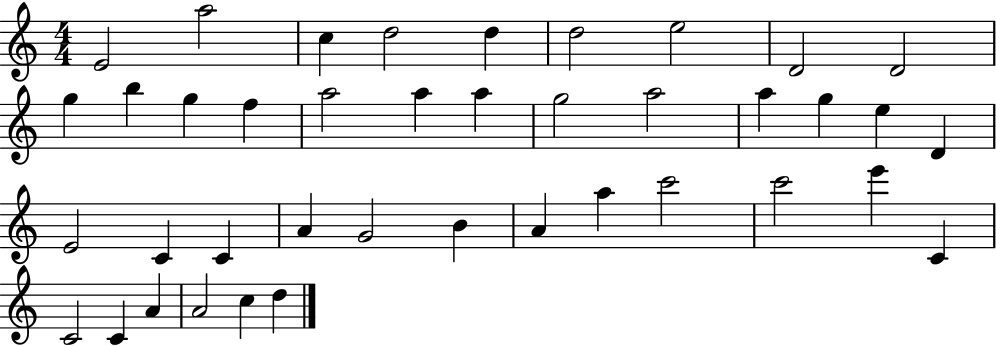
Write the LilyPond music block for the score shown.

{
  \clef treble
  \numericTimeSignature
  \time 4/4
  \key c \major
  e'2 a''2 | c''4 d''2 d''4 | d''2 e''2 | d'2 d'2 | \break g''4 b''4 g''4 f''4 | a''2 a''4 a''4 | g''2 a''2 | a''4 g''4 e''4 d'4 | \break e'2 c'4 c'4 | a'4 g'2 b'4 | a'4 a''4 c'''2 | c'''2 e'''4 c'4 | \break c'2 c'4 a'4 | a'2 c''4 d''4 | \bar "|."
}